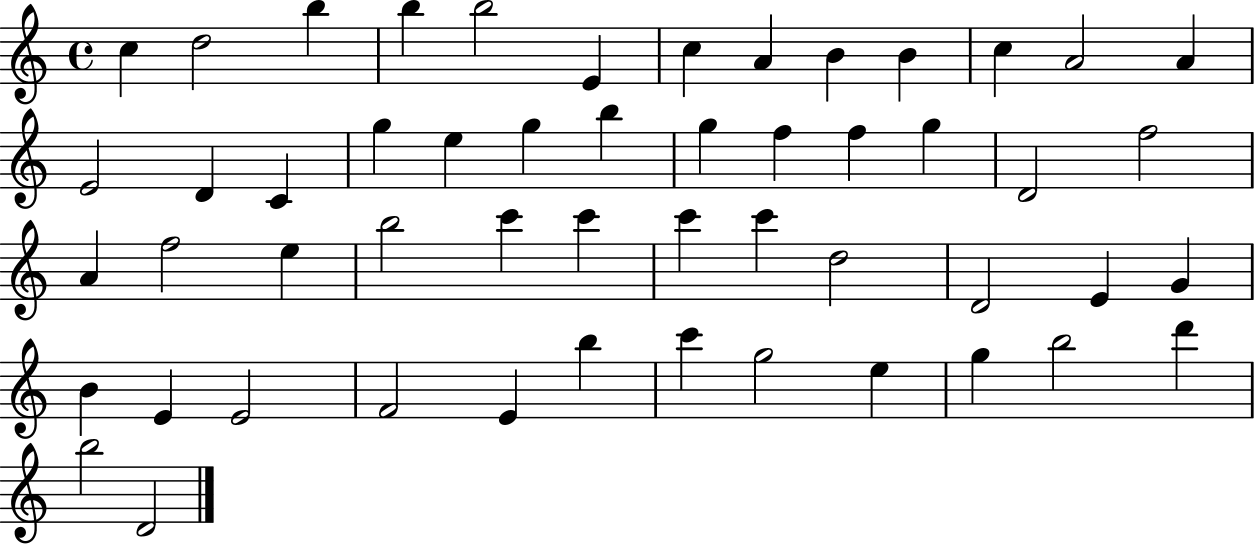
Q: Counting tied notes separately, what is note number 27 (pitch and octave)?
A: A4